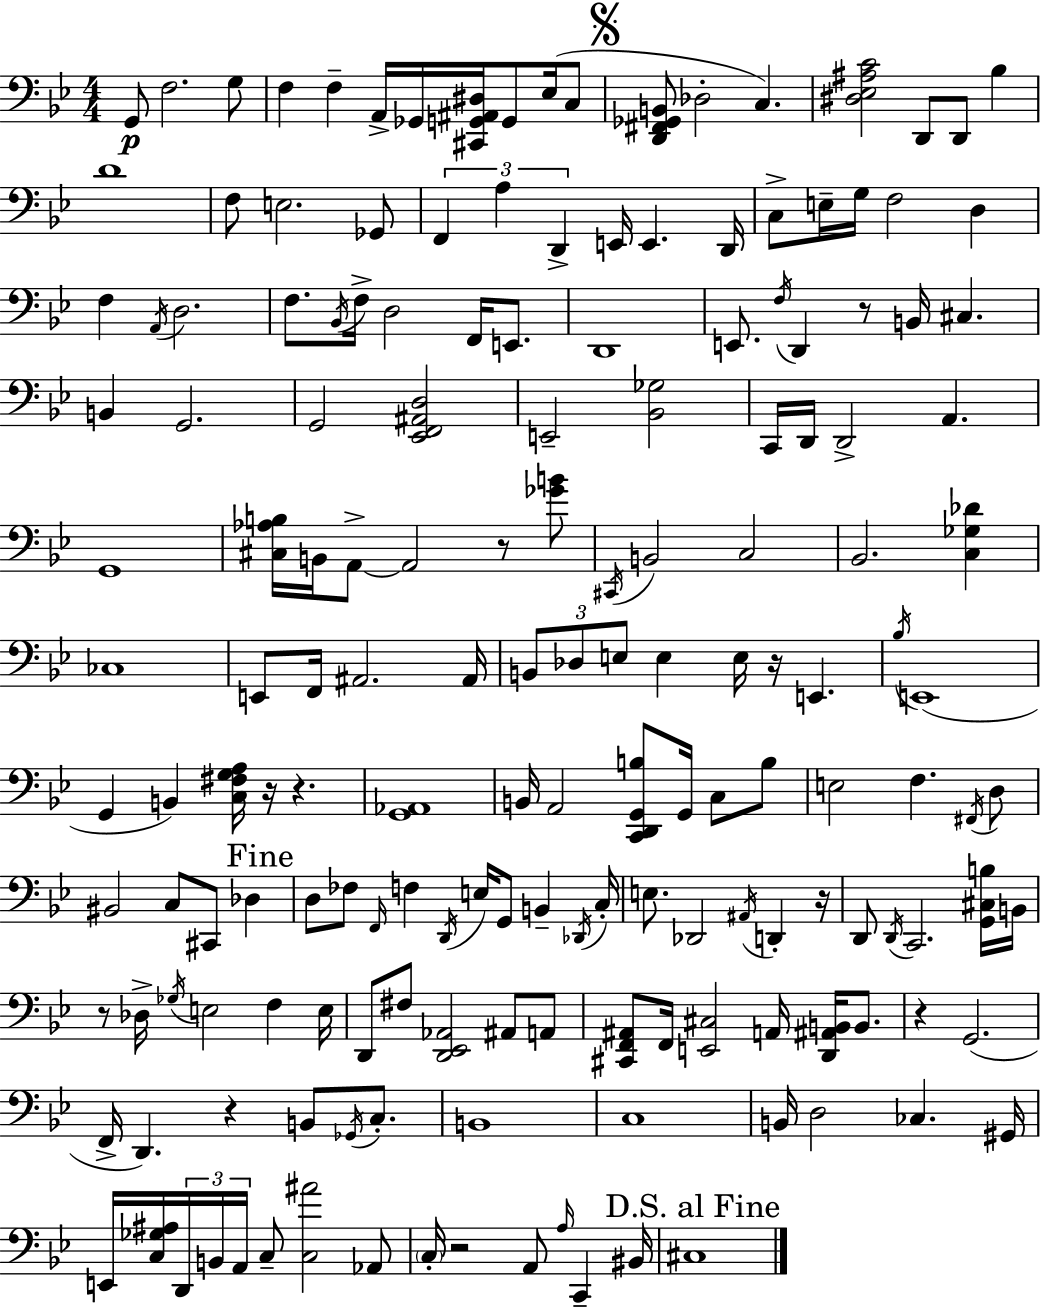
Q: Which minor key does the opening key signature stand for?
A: G minor